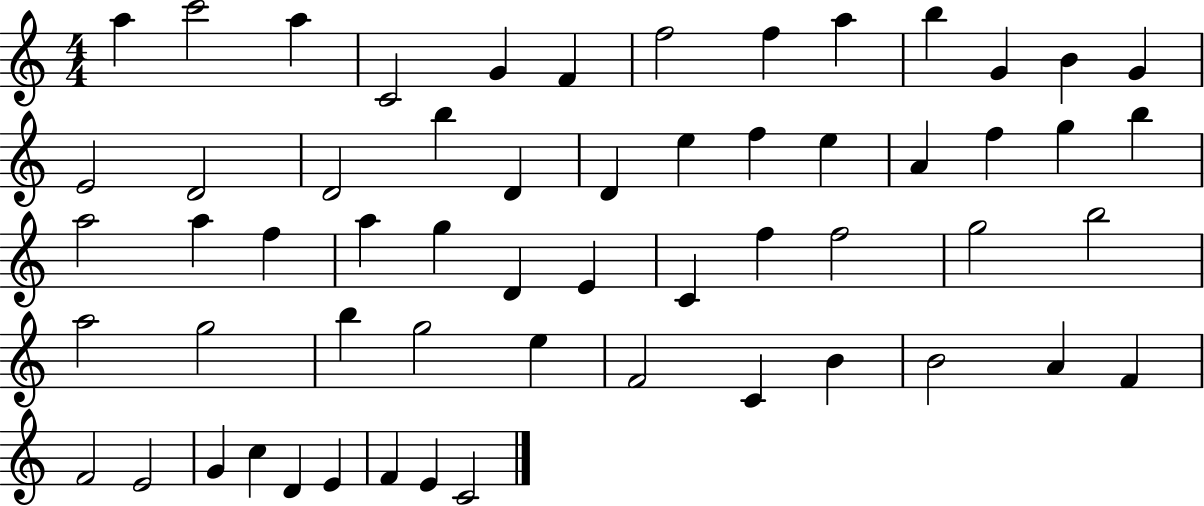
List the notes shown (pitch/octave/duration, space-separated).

A5/q C6/h A5/q C4/h G4/q F4/q F5/h F5/q A5/q B5/q G4/q B4/q G4/q E4/h D4/h D4/h B5/q D4/q D4/q E5/q F5/q E5/q A4/q F5/q G5/q B5/q A5/h A5/q F5/q A5/q G5/q D4/q E4/q C4/q F5/q F5/h G5/h B5/h A5/h G5/h B5/q G5/h E5/q F4/h C4/q B4/q B4/h A4/q F4/q F4/h E4/h G4/q C5/q D4/q E4/q F4/q E4/q C4/h